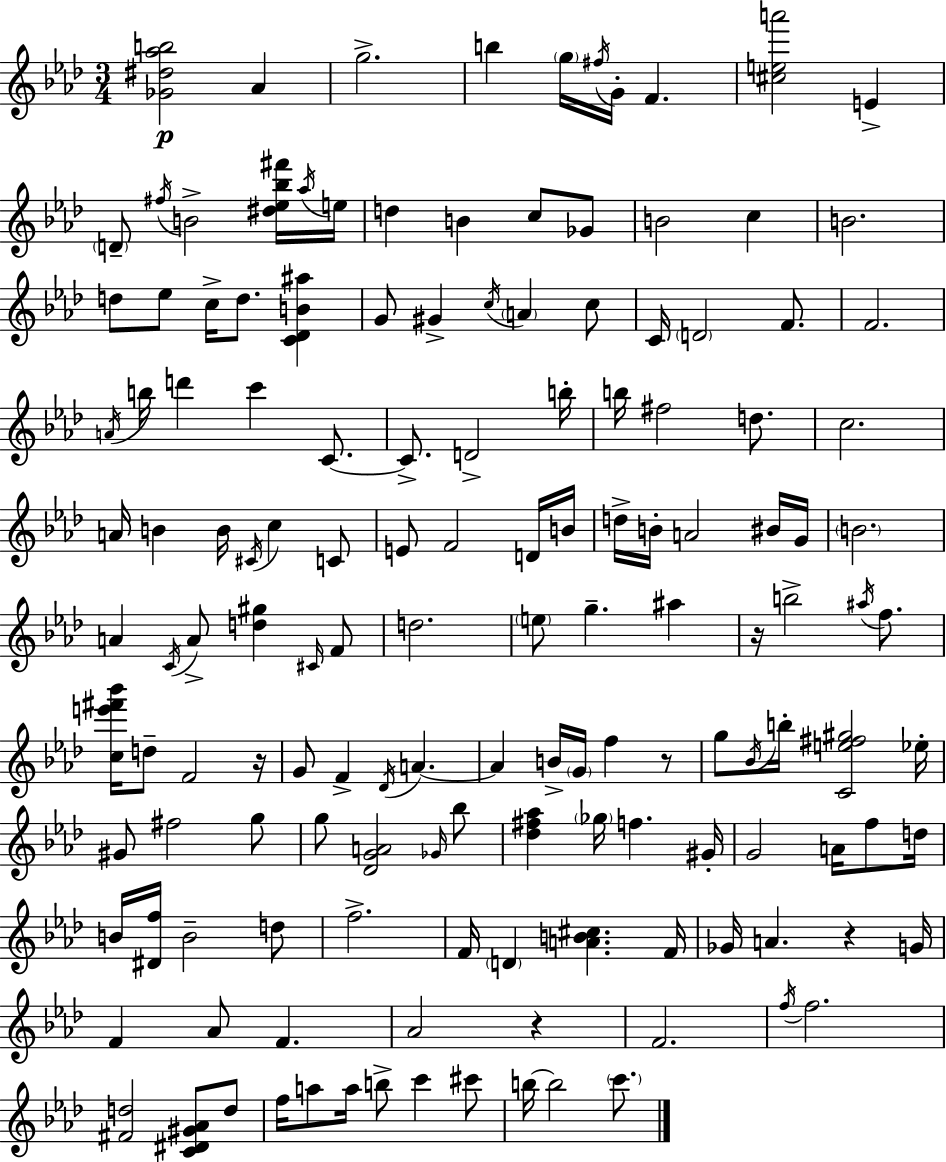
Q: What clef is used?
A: treble